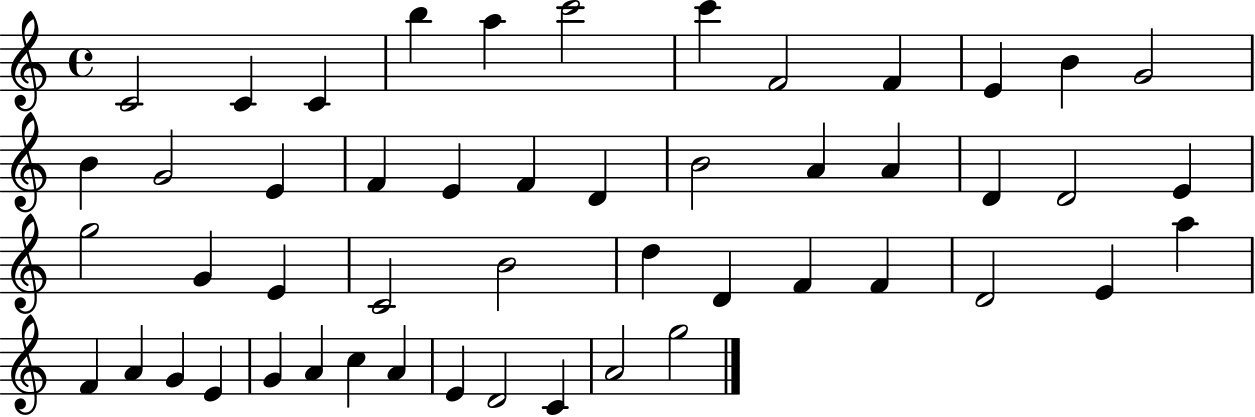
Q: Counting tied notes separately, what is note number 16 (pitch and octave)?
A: F4